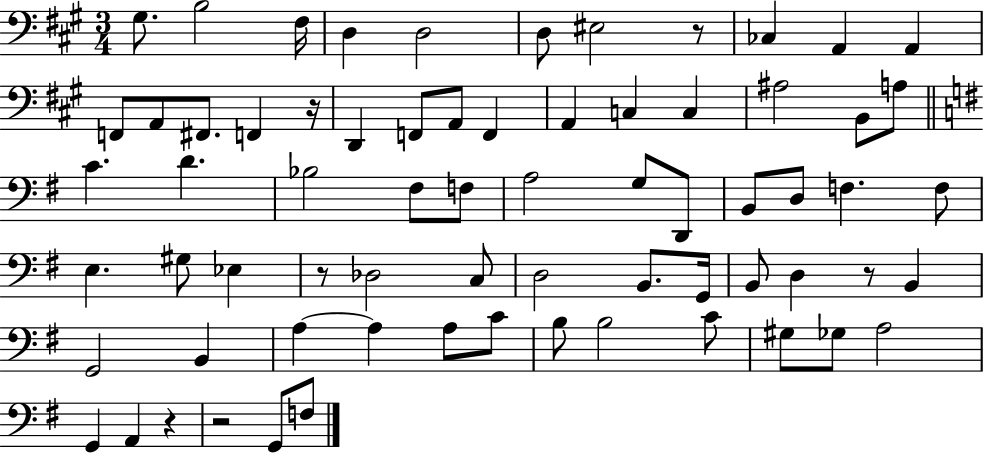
G#3/e. B3/h F#3/s D3/q D3/h D3/e E#3/h R/e Cb3/q A2/q A2/q F2/e A2/e F#2/e. F2/q R/s D2/q F2/e A2/e F2/q A2/q C3/q C3/q A#3/h B2/e A3/e C4/q. D4/q. Bb3/h F#3/e F3/e A3/h G3/e D2/e B2/e D3/e F3/q. F3/e E3/q. G#3/e Eb3/q R/e Db3/h C3/e D3/h B2/e. G2/s B2/e D3/q R/e B2/q G2/h B2/q A3/q A3/q A3/e C4/e B3/e B3/h C4/e G#3/e Gb3/e A3/h G2/q A2/q R/q R/h G2/e F3/e